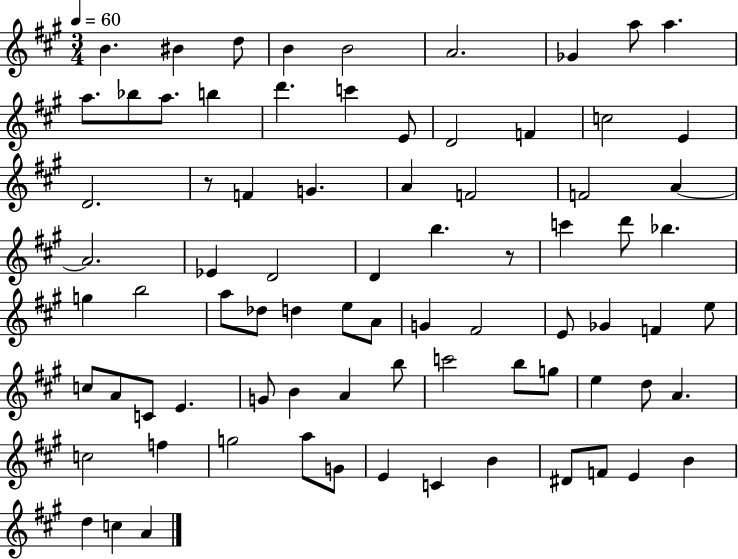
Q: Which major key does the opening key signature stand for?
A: A major